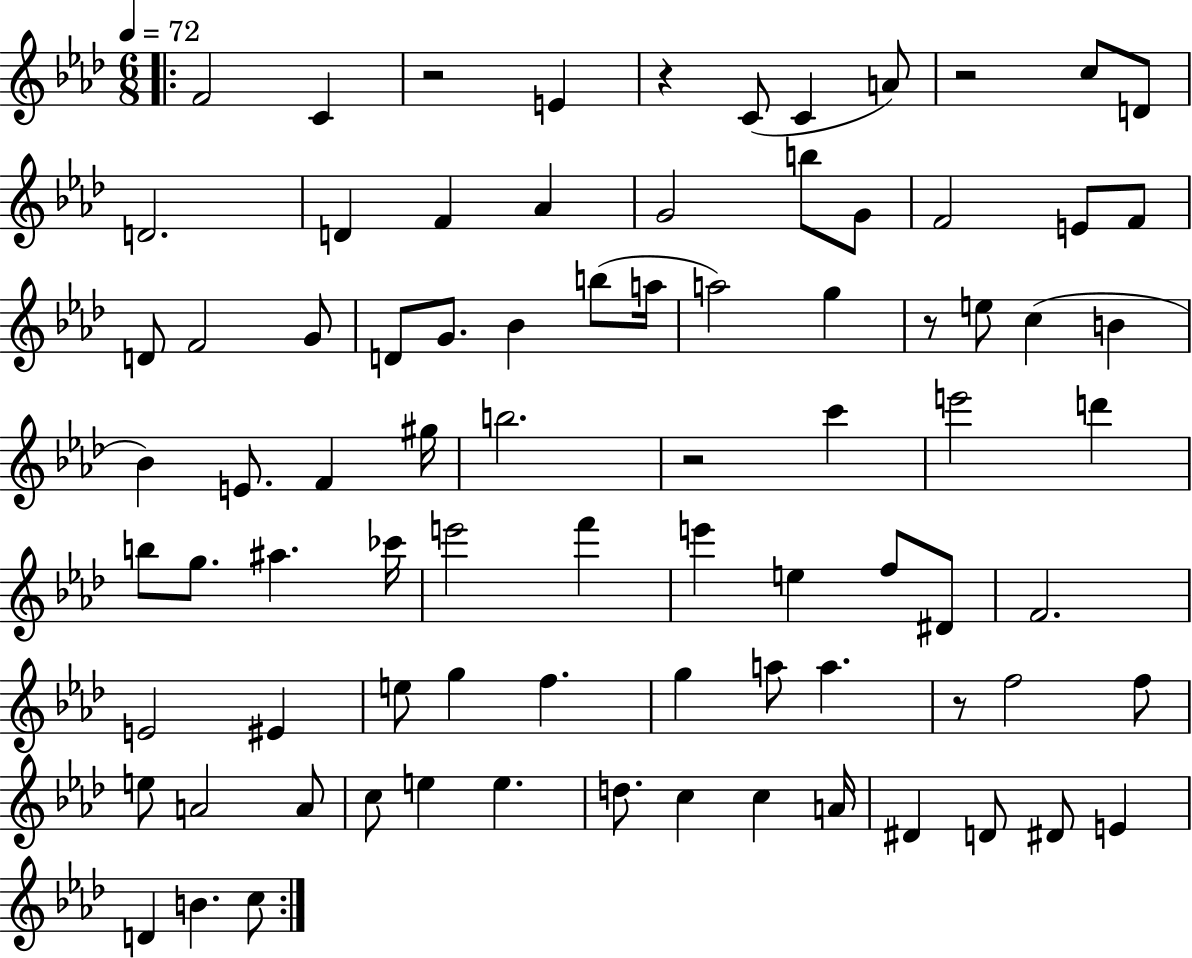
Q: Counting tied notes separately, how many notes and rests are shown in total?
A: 83